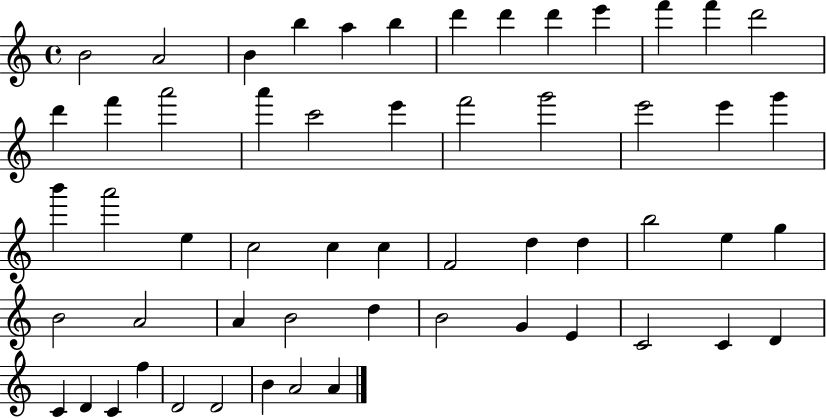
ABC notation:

X:1
T:
M:C
L:1/8
K:C
B4 A4 | B2 b2 a2 b2 | d'2 d'2 d'2 e'2 | f'2 f'2 d'4 |
d'2 f'2 a'4 | a'2 c'4 e'2 | f'4 g'4 | e'4 e'2 g'2 |
b'2 a'4 e2 | c4 c2 c2 | F4 d2 d2 | b4 e2 g2 |
B4 A4 | A2 B4 d2 | B4 G2 E2 | C4 C2 D2 |
C2 D2 C2 f2 | D4 D4 | B2 A4 A2 |]